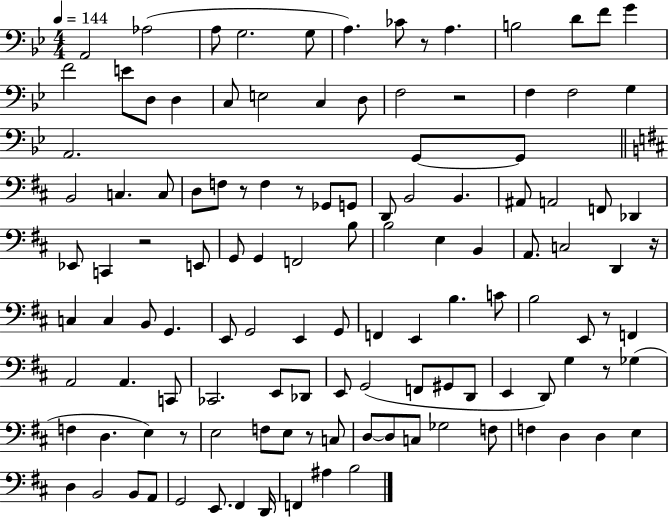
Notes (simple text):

A2/h Ab3/h A3/e G3/h. G3/e A3/q. Cb4/e R/e A3/q. B3/h D4/e F4/e G4/q F4/h E4/e D3/e D3/q C3/e E3/h C3/q D3/e F3/h R/h F3/q F3/h G3/q A2/h. G2/e G2/e B2/h C3/q. C3/e D3/e F3/e R/e F3/q R/e Gb2/e G2/e D2/e B2/h B2/q. A#2/e A2/h F2/e Db2/q Eb2/e C2/q R/h E2/e G2/e G2/q F2/h B3/e B3/h E3/q B2/q A2/e. C3/h D2/q R/s C3/q C3/q B2/e G2/q. E2/e G2/h E2/q G2/e F2/q E2/q B3/q. C4/e B3/h E2/e R/e F2/q A2/h A2/q. C2/e Cb2/h. E2/e Db2/e E2/e G2/h F2/e G#2/e D2/e E2/q D2/e G3/q R/e Gb3/q F3/q D3/q. E3/q R/e E3/h F3/e E3/e R/e C3/e D3/e D3/e C3/e Gb3/h F3/e F3/q D3/q D3/q E3/q D3/q B2/h B2/e A2/e G2/h E2/e. F#2/q D2/s F2/q A#3/q B3/h